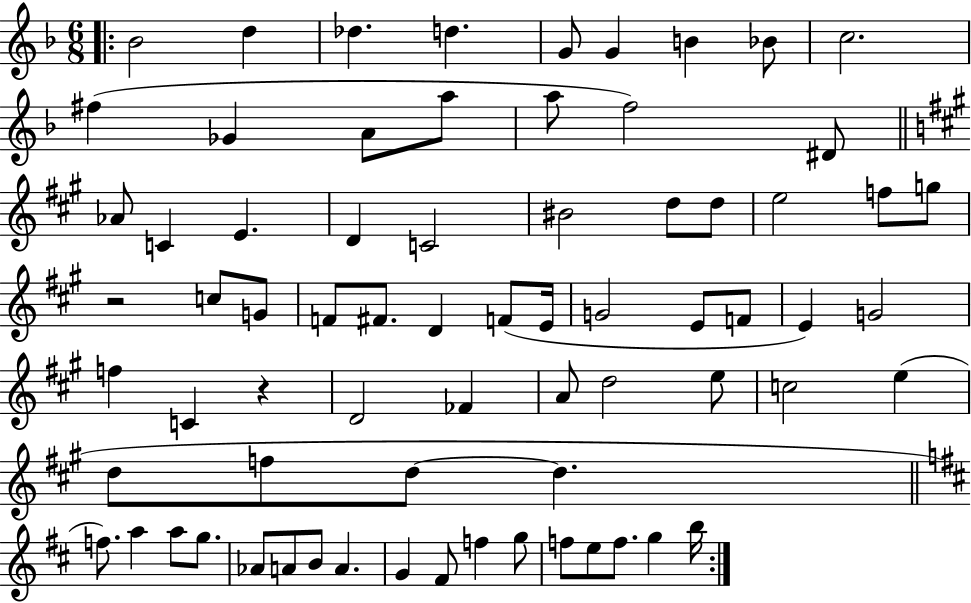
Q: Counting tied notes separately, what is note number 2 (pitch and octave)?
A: D5